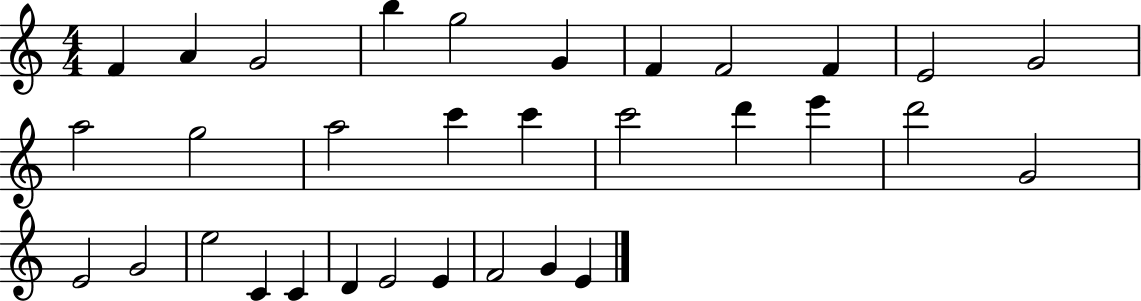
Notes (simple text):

F4/q A4/q G4/h B5/q G5/h G4/q F4/q F4/h F4/q E4/h G4/h A5/h G5/h A5/h C6/q C6/q C6/h D6/q E6/q D6/h G4/h E4/h G4/h E5/h C4/q C4/q D4/q E4/h E4/q F4/h G4/q E4/q